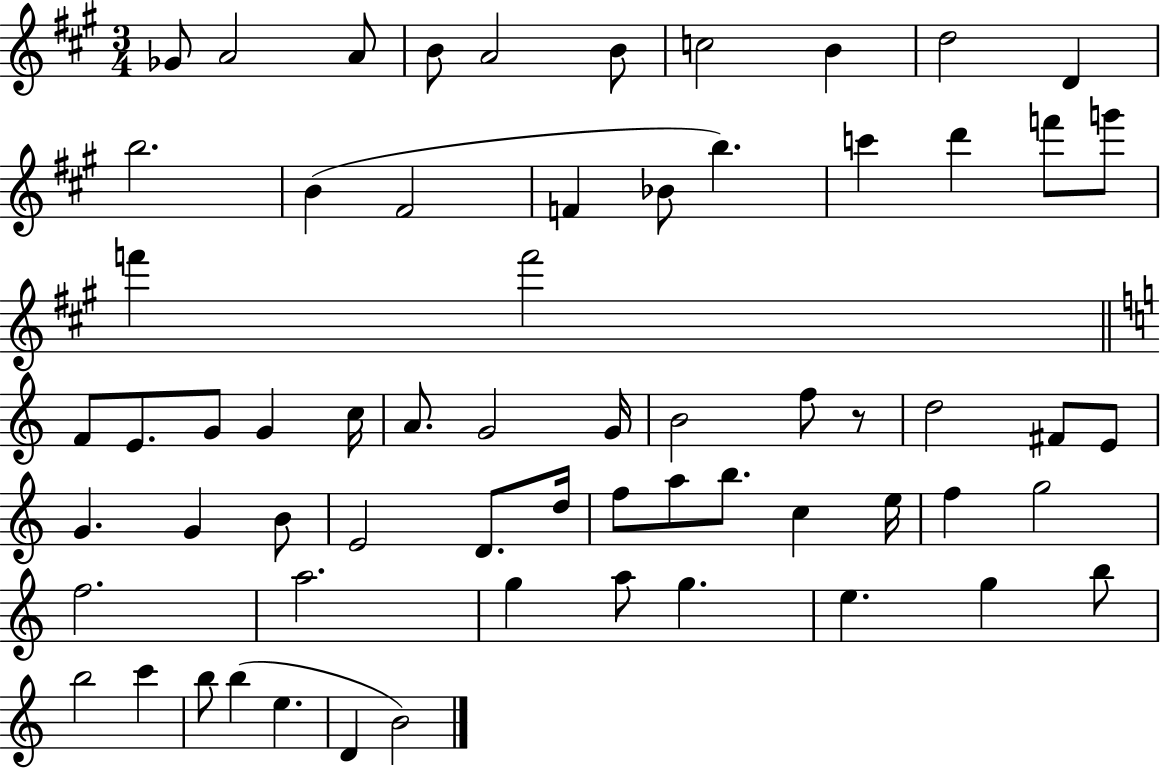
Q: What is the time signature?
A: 3/4